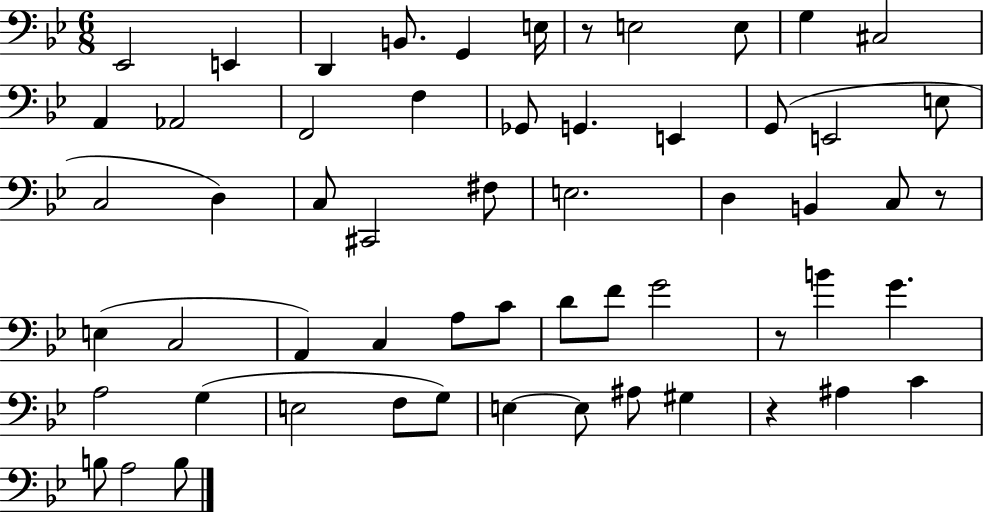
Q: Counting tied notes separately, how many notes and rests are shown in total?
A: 58